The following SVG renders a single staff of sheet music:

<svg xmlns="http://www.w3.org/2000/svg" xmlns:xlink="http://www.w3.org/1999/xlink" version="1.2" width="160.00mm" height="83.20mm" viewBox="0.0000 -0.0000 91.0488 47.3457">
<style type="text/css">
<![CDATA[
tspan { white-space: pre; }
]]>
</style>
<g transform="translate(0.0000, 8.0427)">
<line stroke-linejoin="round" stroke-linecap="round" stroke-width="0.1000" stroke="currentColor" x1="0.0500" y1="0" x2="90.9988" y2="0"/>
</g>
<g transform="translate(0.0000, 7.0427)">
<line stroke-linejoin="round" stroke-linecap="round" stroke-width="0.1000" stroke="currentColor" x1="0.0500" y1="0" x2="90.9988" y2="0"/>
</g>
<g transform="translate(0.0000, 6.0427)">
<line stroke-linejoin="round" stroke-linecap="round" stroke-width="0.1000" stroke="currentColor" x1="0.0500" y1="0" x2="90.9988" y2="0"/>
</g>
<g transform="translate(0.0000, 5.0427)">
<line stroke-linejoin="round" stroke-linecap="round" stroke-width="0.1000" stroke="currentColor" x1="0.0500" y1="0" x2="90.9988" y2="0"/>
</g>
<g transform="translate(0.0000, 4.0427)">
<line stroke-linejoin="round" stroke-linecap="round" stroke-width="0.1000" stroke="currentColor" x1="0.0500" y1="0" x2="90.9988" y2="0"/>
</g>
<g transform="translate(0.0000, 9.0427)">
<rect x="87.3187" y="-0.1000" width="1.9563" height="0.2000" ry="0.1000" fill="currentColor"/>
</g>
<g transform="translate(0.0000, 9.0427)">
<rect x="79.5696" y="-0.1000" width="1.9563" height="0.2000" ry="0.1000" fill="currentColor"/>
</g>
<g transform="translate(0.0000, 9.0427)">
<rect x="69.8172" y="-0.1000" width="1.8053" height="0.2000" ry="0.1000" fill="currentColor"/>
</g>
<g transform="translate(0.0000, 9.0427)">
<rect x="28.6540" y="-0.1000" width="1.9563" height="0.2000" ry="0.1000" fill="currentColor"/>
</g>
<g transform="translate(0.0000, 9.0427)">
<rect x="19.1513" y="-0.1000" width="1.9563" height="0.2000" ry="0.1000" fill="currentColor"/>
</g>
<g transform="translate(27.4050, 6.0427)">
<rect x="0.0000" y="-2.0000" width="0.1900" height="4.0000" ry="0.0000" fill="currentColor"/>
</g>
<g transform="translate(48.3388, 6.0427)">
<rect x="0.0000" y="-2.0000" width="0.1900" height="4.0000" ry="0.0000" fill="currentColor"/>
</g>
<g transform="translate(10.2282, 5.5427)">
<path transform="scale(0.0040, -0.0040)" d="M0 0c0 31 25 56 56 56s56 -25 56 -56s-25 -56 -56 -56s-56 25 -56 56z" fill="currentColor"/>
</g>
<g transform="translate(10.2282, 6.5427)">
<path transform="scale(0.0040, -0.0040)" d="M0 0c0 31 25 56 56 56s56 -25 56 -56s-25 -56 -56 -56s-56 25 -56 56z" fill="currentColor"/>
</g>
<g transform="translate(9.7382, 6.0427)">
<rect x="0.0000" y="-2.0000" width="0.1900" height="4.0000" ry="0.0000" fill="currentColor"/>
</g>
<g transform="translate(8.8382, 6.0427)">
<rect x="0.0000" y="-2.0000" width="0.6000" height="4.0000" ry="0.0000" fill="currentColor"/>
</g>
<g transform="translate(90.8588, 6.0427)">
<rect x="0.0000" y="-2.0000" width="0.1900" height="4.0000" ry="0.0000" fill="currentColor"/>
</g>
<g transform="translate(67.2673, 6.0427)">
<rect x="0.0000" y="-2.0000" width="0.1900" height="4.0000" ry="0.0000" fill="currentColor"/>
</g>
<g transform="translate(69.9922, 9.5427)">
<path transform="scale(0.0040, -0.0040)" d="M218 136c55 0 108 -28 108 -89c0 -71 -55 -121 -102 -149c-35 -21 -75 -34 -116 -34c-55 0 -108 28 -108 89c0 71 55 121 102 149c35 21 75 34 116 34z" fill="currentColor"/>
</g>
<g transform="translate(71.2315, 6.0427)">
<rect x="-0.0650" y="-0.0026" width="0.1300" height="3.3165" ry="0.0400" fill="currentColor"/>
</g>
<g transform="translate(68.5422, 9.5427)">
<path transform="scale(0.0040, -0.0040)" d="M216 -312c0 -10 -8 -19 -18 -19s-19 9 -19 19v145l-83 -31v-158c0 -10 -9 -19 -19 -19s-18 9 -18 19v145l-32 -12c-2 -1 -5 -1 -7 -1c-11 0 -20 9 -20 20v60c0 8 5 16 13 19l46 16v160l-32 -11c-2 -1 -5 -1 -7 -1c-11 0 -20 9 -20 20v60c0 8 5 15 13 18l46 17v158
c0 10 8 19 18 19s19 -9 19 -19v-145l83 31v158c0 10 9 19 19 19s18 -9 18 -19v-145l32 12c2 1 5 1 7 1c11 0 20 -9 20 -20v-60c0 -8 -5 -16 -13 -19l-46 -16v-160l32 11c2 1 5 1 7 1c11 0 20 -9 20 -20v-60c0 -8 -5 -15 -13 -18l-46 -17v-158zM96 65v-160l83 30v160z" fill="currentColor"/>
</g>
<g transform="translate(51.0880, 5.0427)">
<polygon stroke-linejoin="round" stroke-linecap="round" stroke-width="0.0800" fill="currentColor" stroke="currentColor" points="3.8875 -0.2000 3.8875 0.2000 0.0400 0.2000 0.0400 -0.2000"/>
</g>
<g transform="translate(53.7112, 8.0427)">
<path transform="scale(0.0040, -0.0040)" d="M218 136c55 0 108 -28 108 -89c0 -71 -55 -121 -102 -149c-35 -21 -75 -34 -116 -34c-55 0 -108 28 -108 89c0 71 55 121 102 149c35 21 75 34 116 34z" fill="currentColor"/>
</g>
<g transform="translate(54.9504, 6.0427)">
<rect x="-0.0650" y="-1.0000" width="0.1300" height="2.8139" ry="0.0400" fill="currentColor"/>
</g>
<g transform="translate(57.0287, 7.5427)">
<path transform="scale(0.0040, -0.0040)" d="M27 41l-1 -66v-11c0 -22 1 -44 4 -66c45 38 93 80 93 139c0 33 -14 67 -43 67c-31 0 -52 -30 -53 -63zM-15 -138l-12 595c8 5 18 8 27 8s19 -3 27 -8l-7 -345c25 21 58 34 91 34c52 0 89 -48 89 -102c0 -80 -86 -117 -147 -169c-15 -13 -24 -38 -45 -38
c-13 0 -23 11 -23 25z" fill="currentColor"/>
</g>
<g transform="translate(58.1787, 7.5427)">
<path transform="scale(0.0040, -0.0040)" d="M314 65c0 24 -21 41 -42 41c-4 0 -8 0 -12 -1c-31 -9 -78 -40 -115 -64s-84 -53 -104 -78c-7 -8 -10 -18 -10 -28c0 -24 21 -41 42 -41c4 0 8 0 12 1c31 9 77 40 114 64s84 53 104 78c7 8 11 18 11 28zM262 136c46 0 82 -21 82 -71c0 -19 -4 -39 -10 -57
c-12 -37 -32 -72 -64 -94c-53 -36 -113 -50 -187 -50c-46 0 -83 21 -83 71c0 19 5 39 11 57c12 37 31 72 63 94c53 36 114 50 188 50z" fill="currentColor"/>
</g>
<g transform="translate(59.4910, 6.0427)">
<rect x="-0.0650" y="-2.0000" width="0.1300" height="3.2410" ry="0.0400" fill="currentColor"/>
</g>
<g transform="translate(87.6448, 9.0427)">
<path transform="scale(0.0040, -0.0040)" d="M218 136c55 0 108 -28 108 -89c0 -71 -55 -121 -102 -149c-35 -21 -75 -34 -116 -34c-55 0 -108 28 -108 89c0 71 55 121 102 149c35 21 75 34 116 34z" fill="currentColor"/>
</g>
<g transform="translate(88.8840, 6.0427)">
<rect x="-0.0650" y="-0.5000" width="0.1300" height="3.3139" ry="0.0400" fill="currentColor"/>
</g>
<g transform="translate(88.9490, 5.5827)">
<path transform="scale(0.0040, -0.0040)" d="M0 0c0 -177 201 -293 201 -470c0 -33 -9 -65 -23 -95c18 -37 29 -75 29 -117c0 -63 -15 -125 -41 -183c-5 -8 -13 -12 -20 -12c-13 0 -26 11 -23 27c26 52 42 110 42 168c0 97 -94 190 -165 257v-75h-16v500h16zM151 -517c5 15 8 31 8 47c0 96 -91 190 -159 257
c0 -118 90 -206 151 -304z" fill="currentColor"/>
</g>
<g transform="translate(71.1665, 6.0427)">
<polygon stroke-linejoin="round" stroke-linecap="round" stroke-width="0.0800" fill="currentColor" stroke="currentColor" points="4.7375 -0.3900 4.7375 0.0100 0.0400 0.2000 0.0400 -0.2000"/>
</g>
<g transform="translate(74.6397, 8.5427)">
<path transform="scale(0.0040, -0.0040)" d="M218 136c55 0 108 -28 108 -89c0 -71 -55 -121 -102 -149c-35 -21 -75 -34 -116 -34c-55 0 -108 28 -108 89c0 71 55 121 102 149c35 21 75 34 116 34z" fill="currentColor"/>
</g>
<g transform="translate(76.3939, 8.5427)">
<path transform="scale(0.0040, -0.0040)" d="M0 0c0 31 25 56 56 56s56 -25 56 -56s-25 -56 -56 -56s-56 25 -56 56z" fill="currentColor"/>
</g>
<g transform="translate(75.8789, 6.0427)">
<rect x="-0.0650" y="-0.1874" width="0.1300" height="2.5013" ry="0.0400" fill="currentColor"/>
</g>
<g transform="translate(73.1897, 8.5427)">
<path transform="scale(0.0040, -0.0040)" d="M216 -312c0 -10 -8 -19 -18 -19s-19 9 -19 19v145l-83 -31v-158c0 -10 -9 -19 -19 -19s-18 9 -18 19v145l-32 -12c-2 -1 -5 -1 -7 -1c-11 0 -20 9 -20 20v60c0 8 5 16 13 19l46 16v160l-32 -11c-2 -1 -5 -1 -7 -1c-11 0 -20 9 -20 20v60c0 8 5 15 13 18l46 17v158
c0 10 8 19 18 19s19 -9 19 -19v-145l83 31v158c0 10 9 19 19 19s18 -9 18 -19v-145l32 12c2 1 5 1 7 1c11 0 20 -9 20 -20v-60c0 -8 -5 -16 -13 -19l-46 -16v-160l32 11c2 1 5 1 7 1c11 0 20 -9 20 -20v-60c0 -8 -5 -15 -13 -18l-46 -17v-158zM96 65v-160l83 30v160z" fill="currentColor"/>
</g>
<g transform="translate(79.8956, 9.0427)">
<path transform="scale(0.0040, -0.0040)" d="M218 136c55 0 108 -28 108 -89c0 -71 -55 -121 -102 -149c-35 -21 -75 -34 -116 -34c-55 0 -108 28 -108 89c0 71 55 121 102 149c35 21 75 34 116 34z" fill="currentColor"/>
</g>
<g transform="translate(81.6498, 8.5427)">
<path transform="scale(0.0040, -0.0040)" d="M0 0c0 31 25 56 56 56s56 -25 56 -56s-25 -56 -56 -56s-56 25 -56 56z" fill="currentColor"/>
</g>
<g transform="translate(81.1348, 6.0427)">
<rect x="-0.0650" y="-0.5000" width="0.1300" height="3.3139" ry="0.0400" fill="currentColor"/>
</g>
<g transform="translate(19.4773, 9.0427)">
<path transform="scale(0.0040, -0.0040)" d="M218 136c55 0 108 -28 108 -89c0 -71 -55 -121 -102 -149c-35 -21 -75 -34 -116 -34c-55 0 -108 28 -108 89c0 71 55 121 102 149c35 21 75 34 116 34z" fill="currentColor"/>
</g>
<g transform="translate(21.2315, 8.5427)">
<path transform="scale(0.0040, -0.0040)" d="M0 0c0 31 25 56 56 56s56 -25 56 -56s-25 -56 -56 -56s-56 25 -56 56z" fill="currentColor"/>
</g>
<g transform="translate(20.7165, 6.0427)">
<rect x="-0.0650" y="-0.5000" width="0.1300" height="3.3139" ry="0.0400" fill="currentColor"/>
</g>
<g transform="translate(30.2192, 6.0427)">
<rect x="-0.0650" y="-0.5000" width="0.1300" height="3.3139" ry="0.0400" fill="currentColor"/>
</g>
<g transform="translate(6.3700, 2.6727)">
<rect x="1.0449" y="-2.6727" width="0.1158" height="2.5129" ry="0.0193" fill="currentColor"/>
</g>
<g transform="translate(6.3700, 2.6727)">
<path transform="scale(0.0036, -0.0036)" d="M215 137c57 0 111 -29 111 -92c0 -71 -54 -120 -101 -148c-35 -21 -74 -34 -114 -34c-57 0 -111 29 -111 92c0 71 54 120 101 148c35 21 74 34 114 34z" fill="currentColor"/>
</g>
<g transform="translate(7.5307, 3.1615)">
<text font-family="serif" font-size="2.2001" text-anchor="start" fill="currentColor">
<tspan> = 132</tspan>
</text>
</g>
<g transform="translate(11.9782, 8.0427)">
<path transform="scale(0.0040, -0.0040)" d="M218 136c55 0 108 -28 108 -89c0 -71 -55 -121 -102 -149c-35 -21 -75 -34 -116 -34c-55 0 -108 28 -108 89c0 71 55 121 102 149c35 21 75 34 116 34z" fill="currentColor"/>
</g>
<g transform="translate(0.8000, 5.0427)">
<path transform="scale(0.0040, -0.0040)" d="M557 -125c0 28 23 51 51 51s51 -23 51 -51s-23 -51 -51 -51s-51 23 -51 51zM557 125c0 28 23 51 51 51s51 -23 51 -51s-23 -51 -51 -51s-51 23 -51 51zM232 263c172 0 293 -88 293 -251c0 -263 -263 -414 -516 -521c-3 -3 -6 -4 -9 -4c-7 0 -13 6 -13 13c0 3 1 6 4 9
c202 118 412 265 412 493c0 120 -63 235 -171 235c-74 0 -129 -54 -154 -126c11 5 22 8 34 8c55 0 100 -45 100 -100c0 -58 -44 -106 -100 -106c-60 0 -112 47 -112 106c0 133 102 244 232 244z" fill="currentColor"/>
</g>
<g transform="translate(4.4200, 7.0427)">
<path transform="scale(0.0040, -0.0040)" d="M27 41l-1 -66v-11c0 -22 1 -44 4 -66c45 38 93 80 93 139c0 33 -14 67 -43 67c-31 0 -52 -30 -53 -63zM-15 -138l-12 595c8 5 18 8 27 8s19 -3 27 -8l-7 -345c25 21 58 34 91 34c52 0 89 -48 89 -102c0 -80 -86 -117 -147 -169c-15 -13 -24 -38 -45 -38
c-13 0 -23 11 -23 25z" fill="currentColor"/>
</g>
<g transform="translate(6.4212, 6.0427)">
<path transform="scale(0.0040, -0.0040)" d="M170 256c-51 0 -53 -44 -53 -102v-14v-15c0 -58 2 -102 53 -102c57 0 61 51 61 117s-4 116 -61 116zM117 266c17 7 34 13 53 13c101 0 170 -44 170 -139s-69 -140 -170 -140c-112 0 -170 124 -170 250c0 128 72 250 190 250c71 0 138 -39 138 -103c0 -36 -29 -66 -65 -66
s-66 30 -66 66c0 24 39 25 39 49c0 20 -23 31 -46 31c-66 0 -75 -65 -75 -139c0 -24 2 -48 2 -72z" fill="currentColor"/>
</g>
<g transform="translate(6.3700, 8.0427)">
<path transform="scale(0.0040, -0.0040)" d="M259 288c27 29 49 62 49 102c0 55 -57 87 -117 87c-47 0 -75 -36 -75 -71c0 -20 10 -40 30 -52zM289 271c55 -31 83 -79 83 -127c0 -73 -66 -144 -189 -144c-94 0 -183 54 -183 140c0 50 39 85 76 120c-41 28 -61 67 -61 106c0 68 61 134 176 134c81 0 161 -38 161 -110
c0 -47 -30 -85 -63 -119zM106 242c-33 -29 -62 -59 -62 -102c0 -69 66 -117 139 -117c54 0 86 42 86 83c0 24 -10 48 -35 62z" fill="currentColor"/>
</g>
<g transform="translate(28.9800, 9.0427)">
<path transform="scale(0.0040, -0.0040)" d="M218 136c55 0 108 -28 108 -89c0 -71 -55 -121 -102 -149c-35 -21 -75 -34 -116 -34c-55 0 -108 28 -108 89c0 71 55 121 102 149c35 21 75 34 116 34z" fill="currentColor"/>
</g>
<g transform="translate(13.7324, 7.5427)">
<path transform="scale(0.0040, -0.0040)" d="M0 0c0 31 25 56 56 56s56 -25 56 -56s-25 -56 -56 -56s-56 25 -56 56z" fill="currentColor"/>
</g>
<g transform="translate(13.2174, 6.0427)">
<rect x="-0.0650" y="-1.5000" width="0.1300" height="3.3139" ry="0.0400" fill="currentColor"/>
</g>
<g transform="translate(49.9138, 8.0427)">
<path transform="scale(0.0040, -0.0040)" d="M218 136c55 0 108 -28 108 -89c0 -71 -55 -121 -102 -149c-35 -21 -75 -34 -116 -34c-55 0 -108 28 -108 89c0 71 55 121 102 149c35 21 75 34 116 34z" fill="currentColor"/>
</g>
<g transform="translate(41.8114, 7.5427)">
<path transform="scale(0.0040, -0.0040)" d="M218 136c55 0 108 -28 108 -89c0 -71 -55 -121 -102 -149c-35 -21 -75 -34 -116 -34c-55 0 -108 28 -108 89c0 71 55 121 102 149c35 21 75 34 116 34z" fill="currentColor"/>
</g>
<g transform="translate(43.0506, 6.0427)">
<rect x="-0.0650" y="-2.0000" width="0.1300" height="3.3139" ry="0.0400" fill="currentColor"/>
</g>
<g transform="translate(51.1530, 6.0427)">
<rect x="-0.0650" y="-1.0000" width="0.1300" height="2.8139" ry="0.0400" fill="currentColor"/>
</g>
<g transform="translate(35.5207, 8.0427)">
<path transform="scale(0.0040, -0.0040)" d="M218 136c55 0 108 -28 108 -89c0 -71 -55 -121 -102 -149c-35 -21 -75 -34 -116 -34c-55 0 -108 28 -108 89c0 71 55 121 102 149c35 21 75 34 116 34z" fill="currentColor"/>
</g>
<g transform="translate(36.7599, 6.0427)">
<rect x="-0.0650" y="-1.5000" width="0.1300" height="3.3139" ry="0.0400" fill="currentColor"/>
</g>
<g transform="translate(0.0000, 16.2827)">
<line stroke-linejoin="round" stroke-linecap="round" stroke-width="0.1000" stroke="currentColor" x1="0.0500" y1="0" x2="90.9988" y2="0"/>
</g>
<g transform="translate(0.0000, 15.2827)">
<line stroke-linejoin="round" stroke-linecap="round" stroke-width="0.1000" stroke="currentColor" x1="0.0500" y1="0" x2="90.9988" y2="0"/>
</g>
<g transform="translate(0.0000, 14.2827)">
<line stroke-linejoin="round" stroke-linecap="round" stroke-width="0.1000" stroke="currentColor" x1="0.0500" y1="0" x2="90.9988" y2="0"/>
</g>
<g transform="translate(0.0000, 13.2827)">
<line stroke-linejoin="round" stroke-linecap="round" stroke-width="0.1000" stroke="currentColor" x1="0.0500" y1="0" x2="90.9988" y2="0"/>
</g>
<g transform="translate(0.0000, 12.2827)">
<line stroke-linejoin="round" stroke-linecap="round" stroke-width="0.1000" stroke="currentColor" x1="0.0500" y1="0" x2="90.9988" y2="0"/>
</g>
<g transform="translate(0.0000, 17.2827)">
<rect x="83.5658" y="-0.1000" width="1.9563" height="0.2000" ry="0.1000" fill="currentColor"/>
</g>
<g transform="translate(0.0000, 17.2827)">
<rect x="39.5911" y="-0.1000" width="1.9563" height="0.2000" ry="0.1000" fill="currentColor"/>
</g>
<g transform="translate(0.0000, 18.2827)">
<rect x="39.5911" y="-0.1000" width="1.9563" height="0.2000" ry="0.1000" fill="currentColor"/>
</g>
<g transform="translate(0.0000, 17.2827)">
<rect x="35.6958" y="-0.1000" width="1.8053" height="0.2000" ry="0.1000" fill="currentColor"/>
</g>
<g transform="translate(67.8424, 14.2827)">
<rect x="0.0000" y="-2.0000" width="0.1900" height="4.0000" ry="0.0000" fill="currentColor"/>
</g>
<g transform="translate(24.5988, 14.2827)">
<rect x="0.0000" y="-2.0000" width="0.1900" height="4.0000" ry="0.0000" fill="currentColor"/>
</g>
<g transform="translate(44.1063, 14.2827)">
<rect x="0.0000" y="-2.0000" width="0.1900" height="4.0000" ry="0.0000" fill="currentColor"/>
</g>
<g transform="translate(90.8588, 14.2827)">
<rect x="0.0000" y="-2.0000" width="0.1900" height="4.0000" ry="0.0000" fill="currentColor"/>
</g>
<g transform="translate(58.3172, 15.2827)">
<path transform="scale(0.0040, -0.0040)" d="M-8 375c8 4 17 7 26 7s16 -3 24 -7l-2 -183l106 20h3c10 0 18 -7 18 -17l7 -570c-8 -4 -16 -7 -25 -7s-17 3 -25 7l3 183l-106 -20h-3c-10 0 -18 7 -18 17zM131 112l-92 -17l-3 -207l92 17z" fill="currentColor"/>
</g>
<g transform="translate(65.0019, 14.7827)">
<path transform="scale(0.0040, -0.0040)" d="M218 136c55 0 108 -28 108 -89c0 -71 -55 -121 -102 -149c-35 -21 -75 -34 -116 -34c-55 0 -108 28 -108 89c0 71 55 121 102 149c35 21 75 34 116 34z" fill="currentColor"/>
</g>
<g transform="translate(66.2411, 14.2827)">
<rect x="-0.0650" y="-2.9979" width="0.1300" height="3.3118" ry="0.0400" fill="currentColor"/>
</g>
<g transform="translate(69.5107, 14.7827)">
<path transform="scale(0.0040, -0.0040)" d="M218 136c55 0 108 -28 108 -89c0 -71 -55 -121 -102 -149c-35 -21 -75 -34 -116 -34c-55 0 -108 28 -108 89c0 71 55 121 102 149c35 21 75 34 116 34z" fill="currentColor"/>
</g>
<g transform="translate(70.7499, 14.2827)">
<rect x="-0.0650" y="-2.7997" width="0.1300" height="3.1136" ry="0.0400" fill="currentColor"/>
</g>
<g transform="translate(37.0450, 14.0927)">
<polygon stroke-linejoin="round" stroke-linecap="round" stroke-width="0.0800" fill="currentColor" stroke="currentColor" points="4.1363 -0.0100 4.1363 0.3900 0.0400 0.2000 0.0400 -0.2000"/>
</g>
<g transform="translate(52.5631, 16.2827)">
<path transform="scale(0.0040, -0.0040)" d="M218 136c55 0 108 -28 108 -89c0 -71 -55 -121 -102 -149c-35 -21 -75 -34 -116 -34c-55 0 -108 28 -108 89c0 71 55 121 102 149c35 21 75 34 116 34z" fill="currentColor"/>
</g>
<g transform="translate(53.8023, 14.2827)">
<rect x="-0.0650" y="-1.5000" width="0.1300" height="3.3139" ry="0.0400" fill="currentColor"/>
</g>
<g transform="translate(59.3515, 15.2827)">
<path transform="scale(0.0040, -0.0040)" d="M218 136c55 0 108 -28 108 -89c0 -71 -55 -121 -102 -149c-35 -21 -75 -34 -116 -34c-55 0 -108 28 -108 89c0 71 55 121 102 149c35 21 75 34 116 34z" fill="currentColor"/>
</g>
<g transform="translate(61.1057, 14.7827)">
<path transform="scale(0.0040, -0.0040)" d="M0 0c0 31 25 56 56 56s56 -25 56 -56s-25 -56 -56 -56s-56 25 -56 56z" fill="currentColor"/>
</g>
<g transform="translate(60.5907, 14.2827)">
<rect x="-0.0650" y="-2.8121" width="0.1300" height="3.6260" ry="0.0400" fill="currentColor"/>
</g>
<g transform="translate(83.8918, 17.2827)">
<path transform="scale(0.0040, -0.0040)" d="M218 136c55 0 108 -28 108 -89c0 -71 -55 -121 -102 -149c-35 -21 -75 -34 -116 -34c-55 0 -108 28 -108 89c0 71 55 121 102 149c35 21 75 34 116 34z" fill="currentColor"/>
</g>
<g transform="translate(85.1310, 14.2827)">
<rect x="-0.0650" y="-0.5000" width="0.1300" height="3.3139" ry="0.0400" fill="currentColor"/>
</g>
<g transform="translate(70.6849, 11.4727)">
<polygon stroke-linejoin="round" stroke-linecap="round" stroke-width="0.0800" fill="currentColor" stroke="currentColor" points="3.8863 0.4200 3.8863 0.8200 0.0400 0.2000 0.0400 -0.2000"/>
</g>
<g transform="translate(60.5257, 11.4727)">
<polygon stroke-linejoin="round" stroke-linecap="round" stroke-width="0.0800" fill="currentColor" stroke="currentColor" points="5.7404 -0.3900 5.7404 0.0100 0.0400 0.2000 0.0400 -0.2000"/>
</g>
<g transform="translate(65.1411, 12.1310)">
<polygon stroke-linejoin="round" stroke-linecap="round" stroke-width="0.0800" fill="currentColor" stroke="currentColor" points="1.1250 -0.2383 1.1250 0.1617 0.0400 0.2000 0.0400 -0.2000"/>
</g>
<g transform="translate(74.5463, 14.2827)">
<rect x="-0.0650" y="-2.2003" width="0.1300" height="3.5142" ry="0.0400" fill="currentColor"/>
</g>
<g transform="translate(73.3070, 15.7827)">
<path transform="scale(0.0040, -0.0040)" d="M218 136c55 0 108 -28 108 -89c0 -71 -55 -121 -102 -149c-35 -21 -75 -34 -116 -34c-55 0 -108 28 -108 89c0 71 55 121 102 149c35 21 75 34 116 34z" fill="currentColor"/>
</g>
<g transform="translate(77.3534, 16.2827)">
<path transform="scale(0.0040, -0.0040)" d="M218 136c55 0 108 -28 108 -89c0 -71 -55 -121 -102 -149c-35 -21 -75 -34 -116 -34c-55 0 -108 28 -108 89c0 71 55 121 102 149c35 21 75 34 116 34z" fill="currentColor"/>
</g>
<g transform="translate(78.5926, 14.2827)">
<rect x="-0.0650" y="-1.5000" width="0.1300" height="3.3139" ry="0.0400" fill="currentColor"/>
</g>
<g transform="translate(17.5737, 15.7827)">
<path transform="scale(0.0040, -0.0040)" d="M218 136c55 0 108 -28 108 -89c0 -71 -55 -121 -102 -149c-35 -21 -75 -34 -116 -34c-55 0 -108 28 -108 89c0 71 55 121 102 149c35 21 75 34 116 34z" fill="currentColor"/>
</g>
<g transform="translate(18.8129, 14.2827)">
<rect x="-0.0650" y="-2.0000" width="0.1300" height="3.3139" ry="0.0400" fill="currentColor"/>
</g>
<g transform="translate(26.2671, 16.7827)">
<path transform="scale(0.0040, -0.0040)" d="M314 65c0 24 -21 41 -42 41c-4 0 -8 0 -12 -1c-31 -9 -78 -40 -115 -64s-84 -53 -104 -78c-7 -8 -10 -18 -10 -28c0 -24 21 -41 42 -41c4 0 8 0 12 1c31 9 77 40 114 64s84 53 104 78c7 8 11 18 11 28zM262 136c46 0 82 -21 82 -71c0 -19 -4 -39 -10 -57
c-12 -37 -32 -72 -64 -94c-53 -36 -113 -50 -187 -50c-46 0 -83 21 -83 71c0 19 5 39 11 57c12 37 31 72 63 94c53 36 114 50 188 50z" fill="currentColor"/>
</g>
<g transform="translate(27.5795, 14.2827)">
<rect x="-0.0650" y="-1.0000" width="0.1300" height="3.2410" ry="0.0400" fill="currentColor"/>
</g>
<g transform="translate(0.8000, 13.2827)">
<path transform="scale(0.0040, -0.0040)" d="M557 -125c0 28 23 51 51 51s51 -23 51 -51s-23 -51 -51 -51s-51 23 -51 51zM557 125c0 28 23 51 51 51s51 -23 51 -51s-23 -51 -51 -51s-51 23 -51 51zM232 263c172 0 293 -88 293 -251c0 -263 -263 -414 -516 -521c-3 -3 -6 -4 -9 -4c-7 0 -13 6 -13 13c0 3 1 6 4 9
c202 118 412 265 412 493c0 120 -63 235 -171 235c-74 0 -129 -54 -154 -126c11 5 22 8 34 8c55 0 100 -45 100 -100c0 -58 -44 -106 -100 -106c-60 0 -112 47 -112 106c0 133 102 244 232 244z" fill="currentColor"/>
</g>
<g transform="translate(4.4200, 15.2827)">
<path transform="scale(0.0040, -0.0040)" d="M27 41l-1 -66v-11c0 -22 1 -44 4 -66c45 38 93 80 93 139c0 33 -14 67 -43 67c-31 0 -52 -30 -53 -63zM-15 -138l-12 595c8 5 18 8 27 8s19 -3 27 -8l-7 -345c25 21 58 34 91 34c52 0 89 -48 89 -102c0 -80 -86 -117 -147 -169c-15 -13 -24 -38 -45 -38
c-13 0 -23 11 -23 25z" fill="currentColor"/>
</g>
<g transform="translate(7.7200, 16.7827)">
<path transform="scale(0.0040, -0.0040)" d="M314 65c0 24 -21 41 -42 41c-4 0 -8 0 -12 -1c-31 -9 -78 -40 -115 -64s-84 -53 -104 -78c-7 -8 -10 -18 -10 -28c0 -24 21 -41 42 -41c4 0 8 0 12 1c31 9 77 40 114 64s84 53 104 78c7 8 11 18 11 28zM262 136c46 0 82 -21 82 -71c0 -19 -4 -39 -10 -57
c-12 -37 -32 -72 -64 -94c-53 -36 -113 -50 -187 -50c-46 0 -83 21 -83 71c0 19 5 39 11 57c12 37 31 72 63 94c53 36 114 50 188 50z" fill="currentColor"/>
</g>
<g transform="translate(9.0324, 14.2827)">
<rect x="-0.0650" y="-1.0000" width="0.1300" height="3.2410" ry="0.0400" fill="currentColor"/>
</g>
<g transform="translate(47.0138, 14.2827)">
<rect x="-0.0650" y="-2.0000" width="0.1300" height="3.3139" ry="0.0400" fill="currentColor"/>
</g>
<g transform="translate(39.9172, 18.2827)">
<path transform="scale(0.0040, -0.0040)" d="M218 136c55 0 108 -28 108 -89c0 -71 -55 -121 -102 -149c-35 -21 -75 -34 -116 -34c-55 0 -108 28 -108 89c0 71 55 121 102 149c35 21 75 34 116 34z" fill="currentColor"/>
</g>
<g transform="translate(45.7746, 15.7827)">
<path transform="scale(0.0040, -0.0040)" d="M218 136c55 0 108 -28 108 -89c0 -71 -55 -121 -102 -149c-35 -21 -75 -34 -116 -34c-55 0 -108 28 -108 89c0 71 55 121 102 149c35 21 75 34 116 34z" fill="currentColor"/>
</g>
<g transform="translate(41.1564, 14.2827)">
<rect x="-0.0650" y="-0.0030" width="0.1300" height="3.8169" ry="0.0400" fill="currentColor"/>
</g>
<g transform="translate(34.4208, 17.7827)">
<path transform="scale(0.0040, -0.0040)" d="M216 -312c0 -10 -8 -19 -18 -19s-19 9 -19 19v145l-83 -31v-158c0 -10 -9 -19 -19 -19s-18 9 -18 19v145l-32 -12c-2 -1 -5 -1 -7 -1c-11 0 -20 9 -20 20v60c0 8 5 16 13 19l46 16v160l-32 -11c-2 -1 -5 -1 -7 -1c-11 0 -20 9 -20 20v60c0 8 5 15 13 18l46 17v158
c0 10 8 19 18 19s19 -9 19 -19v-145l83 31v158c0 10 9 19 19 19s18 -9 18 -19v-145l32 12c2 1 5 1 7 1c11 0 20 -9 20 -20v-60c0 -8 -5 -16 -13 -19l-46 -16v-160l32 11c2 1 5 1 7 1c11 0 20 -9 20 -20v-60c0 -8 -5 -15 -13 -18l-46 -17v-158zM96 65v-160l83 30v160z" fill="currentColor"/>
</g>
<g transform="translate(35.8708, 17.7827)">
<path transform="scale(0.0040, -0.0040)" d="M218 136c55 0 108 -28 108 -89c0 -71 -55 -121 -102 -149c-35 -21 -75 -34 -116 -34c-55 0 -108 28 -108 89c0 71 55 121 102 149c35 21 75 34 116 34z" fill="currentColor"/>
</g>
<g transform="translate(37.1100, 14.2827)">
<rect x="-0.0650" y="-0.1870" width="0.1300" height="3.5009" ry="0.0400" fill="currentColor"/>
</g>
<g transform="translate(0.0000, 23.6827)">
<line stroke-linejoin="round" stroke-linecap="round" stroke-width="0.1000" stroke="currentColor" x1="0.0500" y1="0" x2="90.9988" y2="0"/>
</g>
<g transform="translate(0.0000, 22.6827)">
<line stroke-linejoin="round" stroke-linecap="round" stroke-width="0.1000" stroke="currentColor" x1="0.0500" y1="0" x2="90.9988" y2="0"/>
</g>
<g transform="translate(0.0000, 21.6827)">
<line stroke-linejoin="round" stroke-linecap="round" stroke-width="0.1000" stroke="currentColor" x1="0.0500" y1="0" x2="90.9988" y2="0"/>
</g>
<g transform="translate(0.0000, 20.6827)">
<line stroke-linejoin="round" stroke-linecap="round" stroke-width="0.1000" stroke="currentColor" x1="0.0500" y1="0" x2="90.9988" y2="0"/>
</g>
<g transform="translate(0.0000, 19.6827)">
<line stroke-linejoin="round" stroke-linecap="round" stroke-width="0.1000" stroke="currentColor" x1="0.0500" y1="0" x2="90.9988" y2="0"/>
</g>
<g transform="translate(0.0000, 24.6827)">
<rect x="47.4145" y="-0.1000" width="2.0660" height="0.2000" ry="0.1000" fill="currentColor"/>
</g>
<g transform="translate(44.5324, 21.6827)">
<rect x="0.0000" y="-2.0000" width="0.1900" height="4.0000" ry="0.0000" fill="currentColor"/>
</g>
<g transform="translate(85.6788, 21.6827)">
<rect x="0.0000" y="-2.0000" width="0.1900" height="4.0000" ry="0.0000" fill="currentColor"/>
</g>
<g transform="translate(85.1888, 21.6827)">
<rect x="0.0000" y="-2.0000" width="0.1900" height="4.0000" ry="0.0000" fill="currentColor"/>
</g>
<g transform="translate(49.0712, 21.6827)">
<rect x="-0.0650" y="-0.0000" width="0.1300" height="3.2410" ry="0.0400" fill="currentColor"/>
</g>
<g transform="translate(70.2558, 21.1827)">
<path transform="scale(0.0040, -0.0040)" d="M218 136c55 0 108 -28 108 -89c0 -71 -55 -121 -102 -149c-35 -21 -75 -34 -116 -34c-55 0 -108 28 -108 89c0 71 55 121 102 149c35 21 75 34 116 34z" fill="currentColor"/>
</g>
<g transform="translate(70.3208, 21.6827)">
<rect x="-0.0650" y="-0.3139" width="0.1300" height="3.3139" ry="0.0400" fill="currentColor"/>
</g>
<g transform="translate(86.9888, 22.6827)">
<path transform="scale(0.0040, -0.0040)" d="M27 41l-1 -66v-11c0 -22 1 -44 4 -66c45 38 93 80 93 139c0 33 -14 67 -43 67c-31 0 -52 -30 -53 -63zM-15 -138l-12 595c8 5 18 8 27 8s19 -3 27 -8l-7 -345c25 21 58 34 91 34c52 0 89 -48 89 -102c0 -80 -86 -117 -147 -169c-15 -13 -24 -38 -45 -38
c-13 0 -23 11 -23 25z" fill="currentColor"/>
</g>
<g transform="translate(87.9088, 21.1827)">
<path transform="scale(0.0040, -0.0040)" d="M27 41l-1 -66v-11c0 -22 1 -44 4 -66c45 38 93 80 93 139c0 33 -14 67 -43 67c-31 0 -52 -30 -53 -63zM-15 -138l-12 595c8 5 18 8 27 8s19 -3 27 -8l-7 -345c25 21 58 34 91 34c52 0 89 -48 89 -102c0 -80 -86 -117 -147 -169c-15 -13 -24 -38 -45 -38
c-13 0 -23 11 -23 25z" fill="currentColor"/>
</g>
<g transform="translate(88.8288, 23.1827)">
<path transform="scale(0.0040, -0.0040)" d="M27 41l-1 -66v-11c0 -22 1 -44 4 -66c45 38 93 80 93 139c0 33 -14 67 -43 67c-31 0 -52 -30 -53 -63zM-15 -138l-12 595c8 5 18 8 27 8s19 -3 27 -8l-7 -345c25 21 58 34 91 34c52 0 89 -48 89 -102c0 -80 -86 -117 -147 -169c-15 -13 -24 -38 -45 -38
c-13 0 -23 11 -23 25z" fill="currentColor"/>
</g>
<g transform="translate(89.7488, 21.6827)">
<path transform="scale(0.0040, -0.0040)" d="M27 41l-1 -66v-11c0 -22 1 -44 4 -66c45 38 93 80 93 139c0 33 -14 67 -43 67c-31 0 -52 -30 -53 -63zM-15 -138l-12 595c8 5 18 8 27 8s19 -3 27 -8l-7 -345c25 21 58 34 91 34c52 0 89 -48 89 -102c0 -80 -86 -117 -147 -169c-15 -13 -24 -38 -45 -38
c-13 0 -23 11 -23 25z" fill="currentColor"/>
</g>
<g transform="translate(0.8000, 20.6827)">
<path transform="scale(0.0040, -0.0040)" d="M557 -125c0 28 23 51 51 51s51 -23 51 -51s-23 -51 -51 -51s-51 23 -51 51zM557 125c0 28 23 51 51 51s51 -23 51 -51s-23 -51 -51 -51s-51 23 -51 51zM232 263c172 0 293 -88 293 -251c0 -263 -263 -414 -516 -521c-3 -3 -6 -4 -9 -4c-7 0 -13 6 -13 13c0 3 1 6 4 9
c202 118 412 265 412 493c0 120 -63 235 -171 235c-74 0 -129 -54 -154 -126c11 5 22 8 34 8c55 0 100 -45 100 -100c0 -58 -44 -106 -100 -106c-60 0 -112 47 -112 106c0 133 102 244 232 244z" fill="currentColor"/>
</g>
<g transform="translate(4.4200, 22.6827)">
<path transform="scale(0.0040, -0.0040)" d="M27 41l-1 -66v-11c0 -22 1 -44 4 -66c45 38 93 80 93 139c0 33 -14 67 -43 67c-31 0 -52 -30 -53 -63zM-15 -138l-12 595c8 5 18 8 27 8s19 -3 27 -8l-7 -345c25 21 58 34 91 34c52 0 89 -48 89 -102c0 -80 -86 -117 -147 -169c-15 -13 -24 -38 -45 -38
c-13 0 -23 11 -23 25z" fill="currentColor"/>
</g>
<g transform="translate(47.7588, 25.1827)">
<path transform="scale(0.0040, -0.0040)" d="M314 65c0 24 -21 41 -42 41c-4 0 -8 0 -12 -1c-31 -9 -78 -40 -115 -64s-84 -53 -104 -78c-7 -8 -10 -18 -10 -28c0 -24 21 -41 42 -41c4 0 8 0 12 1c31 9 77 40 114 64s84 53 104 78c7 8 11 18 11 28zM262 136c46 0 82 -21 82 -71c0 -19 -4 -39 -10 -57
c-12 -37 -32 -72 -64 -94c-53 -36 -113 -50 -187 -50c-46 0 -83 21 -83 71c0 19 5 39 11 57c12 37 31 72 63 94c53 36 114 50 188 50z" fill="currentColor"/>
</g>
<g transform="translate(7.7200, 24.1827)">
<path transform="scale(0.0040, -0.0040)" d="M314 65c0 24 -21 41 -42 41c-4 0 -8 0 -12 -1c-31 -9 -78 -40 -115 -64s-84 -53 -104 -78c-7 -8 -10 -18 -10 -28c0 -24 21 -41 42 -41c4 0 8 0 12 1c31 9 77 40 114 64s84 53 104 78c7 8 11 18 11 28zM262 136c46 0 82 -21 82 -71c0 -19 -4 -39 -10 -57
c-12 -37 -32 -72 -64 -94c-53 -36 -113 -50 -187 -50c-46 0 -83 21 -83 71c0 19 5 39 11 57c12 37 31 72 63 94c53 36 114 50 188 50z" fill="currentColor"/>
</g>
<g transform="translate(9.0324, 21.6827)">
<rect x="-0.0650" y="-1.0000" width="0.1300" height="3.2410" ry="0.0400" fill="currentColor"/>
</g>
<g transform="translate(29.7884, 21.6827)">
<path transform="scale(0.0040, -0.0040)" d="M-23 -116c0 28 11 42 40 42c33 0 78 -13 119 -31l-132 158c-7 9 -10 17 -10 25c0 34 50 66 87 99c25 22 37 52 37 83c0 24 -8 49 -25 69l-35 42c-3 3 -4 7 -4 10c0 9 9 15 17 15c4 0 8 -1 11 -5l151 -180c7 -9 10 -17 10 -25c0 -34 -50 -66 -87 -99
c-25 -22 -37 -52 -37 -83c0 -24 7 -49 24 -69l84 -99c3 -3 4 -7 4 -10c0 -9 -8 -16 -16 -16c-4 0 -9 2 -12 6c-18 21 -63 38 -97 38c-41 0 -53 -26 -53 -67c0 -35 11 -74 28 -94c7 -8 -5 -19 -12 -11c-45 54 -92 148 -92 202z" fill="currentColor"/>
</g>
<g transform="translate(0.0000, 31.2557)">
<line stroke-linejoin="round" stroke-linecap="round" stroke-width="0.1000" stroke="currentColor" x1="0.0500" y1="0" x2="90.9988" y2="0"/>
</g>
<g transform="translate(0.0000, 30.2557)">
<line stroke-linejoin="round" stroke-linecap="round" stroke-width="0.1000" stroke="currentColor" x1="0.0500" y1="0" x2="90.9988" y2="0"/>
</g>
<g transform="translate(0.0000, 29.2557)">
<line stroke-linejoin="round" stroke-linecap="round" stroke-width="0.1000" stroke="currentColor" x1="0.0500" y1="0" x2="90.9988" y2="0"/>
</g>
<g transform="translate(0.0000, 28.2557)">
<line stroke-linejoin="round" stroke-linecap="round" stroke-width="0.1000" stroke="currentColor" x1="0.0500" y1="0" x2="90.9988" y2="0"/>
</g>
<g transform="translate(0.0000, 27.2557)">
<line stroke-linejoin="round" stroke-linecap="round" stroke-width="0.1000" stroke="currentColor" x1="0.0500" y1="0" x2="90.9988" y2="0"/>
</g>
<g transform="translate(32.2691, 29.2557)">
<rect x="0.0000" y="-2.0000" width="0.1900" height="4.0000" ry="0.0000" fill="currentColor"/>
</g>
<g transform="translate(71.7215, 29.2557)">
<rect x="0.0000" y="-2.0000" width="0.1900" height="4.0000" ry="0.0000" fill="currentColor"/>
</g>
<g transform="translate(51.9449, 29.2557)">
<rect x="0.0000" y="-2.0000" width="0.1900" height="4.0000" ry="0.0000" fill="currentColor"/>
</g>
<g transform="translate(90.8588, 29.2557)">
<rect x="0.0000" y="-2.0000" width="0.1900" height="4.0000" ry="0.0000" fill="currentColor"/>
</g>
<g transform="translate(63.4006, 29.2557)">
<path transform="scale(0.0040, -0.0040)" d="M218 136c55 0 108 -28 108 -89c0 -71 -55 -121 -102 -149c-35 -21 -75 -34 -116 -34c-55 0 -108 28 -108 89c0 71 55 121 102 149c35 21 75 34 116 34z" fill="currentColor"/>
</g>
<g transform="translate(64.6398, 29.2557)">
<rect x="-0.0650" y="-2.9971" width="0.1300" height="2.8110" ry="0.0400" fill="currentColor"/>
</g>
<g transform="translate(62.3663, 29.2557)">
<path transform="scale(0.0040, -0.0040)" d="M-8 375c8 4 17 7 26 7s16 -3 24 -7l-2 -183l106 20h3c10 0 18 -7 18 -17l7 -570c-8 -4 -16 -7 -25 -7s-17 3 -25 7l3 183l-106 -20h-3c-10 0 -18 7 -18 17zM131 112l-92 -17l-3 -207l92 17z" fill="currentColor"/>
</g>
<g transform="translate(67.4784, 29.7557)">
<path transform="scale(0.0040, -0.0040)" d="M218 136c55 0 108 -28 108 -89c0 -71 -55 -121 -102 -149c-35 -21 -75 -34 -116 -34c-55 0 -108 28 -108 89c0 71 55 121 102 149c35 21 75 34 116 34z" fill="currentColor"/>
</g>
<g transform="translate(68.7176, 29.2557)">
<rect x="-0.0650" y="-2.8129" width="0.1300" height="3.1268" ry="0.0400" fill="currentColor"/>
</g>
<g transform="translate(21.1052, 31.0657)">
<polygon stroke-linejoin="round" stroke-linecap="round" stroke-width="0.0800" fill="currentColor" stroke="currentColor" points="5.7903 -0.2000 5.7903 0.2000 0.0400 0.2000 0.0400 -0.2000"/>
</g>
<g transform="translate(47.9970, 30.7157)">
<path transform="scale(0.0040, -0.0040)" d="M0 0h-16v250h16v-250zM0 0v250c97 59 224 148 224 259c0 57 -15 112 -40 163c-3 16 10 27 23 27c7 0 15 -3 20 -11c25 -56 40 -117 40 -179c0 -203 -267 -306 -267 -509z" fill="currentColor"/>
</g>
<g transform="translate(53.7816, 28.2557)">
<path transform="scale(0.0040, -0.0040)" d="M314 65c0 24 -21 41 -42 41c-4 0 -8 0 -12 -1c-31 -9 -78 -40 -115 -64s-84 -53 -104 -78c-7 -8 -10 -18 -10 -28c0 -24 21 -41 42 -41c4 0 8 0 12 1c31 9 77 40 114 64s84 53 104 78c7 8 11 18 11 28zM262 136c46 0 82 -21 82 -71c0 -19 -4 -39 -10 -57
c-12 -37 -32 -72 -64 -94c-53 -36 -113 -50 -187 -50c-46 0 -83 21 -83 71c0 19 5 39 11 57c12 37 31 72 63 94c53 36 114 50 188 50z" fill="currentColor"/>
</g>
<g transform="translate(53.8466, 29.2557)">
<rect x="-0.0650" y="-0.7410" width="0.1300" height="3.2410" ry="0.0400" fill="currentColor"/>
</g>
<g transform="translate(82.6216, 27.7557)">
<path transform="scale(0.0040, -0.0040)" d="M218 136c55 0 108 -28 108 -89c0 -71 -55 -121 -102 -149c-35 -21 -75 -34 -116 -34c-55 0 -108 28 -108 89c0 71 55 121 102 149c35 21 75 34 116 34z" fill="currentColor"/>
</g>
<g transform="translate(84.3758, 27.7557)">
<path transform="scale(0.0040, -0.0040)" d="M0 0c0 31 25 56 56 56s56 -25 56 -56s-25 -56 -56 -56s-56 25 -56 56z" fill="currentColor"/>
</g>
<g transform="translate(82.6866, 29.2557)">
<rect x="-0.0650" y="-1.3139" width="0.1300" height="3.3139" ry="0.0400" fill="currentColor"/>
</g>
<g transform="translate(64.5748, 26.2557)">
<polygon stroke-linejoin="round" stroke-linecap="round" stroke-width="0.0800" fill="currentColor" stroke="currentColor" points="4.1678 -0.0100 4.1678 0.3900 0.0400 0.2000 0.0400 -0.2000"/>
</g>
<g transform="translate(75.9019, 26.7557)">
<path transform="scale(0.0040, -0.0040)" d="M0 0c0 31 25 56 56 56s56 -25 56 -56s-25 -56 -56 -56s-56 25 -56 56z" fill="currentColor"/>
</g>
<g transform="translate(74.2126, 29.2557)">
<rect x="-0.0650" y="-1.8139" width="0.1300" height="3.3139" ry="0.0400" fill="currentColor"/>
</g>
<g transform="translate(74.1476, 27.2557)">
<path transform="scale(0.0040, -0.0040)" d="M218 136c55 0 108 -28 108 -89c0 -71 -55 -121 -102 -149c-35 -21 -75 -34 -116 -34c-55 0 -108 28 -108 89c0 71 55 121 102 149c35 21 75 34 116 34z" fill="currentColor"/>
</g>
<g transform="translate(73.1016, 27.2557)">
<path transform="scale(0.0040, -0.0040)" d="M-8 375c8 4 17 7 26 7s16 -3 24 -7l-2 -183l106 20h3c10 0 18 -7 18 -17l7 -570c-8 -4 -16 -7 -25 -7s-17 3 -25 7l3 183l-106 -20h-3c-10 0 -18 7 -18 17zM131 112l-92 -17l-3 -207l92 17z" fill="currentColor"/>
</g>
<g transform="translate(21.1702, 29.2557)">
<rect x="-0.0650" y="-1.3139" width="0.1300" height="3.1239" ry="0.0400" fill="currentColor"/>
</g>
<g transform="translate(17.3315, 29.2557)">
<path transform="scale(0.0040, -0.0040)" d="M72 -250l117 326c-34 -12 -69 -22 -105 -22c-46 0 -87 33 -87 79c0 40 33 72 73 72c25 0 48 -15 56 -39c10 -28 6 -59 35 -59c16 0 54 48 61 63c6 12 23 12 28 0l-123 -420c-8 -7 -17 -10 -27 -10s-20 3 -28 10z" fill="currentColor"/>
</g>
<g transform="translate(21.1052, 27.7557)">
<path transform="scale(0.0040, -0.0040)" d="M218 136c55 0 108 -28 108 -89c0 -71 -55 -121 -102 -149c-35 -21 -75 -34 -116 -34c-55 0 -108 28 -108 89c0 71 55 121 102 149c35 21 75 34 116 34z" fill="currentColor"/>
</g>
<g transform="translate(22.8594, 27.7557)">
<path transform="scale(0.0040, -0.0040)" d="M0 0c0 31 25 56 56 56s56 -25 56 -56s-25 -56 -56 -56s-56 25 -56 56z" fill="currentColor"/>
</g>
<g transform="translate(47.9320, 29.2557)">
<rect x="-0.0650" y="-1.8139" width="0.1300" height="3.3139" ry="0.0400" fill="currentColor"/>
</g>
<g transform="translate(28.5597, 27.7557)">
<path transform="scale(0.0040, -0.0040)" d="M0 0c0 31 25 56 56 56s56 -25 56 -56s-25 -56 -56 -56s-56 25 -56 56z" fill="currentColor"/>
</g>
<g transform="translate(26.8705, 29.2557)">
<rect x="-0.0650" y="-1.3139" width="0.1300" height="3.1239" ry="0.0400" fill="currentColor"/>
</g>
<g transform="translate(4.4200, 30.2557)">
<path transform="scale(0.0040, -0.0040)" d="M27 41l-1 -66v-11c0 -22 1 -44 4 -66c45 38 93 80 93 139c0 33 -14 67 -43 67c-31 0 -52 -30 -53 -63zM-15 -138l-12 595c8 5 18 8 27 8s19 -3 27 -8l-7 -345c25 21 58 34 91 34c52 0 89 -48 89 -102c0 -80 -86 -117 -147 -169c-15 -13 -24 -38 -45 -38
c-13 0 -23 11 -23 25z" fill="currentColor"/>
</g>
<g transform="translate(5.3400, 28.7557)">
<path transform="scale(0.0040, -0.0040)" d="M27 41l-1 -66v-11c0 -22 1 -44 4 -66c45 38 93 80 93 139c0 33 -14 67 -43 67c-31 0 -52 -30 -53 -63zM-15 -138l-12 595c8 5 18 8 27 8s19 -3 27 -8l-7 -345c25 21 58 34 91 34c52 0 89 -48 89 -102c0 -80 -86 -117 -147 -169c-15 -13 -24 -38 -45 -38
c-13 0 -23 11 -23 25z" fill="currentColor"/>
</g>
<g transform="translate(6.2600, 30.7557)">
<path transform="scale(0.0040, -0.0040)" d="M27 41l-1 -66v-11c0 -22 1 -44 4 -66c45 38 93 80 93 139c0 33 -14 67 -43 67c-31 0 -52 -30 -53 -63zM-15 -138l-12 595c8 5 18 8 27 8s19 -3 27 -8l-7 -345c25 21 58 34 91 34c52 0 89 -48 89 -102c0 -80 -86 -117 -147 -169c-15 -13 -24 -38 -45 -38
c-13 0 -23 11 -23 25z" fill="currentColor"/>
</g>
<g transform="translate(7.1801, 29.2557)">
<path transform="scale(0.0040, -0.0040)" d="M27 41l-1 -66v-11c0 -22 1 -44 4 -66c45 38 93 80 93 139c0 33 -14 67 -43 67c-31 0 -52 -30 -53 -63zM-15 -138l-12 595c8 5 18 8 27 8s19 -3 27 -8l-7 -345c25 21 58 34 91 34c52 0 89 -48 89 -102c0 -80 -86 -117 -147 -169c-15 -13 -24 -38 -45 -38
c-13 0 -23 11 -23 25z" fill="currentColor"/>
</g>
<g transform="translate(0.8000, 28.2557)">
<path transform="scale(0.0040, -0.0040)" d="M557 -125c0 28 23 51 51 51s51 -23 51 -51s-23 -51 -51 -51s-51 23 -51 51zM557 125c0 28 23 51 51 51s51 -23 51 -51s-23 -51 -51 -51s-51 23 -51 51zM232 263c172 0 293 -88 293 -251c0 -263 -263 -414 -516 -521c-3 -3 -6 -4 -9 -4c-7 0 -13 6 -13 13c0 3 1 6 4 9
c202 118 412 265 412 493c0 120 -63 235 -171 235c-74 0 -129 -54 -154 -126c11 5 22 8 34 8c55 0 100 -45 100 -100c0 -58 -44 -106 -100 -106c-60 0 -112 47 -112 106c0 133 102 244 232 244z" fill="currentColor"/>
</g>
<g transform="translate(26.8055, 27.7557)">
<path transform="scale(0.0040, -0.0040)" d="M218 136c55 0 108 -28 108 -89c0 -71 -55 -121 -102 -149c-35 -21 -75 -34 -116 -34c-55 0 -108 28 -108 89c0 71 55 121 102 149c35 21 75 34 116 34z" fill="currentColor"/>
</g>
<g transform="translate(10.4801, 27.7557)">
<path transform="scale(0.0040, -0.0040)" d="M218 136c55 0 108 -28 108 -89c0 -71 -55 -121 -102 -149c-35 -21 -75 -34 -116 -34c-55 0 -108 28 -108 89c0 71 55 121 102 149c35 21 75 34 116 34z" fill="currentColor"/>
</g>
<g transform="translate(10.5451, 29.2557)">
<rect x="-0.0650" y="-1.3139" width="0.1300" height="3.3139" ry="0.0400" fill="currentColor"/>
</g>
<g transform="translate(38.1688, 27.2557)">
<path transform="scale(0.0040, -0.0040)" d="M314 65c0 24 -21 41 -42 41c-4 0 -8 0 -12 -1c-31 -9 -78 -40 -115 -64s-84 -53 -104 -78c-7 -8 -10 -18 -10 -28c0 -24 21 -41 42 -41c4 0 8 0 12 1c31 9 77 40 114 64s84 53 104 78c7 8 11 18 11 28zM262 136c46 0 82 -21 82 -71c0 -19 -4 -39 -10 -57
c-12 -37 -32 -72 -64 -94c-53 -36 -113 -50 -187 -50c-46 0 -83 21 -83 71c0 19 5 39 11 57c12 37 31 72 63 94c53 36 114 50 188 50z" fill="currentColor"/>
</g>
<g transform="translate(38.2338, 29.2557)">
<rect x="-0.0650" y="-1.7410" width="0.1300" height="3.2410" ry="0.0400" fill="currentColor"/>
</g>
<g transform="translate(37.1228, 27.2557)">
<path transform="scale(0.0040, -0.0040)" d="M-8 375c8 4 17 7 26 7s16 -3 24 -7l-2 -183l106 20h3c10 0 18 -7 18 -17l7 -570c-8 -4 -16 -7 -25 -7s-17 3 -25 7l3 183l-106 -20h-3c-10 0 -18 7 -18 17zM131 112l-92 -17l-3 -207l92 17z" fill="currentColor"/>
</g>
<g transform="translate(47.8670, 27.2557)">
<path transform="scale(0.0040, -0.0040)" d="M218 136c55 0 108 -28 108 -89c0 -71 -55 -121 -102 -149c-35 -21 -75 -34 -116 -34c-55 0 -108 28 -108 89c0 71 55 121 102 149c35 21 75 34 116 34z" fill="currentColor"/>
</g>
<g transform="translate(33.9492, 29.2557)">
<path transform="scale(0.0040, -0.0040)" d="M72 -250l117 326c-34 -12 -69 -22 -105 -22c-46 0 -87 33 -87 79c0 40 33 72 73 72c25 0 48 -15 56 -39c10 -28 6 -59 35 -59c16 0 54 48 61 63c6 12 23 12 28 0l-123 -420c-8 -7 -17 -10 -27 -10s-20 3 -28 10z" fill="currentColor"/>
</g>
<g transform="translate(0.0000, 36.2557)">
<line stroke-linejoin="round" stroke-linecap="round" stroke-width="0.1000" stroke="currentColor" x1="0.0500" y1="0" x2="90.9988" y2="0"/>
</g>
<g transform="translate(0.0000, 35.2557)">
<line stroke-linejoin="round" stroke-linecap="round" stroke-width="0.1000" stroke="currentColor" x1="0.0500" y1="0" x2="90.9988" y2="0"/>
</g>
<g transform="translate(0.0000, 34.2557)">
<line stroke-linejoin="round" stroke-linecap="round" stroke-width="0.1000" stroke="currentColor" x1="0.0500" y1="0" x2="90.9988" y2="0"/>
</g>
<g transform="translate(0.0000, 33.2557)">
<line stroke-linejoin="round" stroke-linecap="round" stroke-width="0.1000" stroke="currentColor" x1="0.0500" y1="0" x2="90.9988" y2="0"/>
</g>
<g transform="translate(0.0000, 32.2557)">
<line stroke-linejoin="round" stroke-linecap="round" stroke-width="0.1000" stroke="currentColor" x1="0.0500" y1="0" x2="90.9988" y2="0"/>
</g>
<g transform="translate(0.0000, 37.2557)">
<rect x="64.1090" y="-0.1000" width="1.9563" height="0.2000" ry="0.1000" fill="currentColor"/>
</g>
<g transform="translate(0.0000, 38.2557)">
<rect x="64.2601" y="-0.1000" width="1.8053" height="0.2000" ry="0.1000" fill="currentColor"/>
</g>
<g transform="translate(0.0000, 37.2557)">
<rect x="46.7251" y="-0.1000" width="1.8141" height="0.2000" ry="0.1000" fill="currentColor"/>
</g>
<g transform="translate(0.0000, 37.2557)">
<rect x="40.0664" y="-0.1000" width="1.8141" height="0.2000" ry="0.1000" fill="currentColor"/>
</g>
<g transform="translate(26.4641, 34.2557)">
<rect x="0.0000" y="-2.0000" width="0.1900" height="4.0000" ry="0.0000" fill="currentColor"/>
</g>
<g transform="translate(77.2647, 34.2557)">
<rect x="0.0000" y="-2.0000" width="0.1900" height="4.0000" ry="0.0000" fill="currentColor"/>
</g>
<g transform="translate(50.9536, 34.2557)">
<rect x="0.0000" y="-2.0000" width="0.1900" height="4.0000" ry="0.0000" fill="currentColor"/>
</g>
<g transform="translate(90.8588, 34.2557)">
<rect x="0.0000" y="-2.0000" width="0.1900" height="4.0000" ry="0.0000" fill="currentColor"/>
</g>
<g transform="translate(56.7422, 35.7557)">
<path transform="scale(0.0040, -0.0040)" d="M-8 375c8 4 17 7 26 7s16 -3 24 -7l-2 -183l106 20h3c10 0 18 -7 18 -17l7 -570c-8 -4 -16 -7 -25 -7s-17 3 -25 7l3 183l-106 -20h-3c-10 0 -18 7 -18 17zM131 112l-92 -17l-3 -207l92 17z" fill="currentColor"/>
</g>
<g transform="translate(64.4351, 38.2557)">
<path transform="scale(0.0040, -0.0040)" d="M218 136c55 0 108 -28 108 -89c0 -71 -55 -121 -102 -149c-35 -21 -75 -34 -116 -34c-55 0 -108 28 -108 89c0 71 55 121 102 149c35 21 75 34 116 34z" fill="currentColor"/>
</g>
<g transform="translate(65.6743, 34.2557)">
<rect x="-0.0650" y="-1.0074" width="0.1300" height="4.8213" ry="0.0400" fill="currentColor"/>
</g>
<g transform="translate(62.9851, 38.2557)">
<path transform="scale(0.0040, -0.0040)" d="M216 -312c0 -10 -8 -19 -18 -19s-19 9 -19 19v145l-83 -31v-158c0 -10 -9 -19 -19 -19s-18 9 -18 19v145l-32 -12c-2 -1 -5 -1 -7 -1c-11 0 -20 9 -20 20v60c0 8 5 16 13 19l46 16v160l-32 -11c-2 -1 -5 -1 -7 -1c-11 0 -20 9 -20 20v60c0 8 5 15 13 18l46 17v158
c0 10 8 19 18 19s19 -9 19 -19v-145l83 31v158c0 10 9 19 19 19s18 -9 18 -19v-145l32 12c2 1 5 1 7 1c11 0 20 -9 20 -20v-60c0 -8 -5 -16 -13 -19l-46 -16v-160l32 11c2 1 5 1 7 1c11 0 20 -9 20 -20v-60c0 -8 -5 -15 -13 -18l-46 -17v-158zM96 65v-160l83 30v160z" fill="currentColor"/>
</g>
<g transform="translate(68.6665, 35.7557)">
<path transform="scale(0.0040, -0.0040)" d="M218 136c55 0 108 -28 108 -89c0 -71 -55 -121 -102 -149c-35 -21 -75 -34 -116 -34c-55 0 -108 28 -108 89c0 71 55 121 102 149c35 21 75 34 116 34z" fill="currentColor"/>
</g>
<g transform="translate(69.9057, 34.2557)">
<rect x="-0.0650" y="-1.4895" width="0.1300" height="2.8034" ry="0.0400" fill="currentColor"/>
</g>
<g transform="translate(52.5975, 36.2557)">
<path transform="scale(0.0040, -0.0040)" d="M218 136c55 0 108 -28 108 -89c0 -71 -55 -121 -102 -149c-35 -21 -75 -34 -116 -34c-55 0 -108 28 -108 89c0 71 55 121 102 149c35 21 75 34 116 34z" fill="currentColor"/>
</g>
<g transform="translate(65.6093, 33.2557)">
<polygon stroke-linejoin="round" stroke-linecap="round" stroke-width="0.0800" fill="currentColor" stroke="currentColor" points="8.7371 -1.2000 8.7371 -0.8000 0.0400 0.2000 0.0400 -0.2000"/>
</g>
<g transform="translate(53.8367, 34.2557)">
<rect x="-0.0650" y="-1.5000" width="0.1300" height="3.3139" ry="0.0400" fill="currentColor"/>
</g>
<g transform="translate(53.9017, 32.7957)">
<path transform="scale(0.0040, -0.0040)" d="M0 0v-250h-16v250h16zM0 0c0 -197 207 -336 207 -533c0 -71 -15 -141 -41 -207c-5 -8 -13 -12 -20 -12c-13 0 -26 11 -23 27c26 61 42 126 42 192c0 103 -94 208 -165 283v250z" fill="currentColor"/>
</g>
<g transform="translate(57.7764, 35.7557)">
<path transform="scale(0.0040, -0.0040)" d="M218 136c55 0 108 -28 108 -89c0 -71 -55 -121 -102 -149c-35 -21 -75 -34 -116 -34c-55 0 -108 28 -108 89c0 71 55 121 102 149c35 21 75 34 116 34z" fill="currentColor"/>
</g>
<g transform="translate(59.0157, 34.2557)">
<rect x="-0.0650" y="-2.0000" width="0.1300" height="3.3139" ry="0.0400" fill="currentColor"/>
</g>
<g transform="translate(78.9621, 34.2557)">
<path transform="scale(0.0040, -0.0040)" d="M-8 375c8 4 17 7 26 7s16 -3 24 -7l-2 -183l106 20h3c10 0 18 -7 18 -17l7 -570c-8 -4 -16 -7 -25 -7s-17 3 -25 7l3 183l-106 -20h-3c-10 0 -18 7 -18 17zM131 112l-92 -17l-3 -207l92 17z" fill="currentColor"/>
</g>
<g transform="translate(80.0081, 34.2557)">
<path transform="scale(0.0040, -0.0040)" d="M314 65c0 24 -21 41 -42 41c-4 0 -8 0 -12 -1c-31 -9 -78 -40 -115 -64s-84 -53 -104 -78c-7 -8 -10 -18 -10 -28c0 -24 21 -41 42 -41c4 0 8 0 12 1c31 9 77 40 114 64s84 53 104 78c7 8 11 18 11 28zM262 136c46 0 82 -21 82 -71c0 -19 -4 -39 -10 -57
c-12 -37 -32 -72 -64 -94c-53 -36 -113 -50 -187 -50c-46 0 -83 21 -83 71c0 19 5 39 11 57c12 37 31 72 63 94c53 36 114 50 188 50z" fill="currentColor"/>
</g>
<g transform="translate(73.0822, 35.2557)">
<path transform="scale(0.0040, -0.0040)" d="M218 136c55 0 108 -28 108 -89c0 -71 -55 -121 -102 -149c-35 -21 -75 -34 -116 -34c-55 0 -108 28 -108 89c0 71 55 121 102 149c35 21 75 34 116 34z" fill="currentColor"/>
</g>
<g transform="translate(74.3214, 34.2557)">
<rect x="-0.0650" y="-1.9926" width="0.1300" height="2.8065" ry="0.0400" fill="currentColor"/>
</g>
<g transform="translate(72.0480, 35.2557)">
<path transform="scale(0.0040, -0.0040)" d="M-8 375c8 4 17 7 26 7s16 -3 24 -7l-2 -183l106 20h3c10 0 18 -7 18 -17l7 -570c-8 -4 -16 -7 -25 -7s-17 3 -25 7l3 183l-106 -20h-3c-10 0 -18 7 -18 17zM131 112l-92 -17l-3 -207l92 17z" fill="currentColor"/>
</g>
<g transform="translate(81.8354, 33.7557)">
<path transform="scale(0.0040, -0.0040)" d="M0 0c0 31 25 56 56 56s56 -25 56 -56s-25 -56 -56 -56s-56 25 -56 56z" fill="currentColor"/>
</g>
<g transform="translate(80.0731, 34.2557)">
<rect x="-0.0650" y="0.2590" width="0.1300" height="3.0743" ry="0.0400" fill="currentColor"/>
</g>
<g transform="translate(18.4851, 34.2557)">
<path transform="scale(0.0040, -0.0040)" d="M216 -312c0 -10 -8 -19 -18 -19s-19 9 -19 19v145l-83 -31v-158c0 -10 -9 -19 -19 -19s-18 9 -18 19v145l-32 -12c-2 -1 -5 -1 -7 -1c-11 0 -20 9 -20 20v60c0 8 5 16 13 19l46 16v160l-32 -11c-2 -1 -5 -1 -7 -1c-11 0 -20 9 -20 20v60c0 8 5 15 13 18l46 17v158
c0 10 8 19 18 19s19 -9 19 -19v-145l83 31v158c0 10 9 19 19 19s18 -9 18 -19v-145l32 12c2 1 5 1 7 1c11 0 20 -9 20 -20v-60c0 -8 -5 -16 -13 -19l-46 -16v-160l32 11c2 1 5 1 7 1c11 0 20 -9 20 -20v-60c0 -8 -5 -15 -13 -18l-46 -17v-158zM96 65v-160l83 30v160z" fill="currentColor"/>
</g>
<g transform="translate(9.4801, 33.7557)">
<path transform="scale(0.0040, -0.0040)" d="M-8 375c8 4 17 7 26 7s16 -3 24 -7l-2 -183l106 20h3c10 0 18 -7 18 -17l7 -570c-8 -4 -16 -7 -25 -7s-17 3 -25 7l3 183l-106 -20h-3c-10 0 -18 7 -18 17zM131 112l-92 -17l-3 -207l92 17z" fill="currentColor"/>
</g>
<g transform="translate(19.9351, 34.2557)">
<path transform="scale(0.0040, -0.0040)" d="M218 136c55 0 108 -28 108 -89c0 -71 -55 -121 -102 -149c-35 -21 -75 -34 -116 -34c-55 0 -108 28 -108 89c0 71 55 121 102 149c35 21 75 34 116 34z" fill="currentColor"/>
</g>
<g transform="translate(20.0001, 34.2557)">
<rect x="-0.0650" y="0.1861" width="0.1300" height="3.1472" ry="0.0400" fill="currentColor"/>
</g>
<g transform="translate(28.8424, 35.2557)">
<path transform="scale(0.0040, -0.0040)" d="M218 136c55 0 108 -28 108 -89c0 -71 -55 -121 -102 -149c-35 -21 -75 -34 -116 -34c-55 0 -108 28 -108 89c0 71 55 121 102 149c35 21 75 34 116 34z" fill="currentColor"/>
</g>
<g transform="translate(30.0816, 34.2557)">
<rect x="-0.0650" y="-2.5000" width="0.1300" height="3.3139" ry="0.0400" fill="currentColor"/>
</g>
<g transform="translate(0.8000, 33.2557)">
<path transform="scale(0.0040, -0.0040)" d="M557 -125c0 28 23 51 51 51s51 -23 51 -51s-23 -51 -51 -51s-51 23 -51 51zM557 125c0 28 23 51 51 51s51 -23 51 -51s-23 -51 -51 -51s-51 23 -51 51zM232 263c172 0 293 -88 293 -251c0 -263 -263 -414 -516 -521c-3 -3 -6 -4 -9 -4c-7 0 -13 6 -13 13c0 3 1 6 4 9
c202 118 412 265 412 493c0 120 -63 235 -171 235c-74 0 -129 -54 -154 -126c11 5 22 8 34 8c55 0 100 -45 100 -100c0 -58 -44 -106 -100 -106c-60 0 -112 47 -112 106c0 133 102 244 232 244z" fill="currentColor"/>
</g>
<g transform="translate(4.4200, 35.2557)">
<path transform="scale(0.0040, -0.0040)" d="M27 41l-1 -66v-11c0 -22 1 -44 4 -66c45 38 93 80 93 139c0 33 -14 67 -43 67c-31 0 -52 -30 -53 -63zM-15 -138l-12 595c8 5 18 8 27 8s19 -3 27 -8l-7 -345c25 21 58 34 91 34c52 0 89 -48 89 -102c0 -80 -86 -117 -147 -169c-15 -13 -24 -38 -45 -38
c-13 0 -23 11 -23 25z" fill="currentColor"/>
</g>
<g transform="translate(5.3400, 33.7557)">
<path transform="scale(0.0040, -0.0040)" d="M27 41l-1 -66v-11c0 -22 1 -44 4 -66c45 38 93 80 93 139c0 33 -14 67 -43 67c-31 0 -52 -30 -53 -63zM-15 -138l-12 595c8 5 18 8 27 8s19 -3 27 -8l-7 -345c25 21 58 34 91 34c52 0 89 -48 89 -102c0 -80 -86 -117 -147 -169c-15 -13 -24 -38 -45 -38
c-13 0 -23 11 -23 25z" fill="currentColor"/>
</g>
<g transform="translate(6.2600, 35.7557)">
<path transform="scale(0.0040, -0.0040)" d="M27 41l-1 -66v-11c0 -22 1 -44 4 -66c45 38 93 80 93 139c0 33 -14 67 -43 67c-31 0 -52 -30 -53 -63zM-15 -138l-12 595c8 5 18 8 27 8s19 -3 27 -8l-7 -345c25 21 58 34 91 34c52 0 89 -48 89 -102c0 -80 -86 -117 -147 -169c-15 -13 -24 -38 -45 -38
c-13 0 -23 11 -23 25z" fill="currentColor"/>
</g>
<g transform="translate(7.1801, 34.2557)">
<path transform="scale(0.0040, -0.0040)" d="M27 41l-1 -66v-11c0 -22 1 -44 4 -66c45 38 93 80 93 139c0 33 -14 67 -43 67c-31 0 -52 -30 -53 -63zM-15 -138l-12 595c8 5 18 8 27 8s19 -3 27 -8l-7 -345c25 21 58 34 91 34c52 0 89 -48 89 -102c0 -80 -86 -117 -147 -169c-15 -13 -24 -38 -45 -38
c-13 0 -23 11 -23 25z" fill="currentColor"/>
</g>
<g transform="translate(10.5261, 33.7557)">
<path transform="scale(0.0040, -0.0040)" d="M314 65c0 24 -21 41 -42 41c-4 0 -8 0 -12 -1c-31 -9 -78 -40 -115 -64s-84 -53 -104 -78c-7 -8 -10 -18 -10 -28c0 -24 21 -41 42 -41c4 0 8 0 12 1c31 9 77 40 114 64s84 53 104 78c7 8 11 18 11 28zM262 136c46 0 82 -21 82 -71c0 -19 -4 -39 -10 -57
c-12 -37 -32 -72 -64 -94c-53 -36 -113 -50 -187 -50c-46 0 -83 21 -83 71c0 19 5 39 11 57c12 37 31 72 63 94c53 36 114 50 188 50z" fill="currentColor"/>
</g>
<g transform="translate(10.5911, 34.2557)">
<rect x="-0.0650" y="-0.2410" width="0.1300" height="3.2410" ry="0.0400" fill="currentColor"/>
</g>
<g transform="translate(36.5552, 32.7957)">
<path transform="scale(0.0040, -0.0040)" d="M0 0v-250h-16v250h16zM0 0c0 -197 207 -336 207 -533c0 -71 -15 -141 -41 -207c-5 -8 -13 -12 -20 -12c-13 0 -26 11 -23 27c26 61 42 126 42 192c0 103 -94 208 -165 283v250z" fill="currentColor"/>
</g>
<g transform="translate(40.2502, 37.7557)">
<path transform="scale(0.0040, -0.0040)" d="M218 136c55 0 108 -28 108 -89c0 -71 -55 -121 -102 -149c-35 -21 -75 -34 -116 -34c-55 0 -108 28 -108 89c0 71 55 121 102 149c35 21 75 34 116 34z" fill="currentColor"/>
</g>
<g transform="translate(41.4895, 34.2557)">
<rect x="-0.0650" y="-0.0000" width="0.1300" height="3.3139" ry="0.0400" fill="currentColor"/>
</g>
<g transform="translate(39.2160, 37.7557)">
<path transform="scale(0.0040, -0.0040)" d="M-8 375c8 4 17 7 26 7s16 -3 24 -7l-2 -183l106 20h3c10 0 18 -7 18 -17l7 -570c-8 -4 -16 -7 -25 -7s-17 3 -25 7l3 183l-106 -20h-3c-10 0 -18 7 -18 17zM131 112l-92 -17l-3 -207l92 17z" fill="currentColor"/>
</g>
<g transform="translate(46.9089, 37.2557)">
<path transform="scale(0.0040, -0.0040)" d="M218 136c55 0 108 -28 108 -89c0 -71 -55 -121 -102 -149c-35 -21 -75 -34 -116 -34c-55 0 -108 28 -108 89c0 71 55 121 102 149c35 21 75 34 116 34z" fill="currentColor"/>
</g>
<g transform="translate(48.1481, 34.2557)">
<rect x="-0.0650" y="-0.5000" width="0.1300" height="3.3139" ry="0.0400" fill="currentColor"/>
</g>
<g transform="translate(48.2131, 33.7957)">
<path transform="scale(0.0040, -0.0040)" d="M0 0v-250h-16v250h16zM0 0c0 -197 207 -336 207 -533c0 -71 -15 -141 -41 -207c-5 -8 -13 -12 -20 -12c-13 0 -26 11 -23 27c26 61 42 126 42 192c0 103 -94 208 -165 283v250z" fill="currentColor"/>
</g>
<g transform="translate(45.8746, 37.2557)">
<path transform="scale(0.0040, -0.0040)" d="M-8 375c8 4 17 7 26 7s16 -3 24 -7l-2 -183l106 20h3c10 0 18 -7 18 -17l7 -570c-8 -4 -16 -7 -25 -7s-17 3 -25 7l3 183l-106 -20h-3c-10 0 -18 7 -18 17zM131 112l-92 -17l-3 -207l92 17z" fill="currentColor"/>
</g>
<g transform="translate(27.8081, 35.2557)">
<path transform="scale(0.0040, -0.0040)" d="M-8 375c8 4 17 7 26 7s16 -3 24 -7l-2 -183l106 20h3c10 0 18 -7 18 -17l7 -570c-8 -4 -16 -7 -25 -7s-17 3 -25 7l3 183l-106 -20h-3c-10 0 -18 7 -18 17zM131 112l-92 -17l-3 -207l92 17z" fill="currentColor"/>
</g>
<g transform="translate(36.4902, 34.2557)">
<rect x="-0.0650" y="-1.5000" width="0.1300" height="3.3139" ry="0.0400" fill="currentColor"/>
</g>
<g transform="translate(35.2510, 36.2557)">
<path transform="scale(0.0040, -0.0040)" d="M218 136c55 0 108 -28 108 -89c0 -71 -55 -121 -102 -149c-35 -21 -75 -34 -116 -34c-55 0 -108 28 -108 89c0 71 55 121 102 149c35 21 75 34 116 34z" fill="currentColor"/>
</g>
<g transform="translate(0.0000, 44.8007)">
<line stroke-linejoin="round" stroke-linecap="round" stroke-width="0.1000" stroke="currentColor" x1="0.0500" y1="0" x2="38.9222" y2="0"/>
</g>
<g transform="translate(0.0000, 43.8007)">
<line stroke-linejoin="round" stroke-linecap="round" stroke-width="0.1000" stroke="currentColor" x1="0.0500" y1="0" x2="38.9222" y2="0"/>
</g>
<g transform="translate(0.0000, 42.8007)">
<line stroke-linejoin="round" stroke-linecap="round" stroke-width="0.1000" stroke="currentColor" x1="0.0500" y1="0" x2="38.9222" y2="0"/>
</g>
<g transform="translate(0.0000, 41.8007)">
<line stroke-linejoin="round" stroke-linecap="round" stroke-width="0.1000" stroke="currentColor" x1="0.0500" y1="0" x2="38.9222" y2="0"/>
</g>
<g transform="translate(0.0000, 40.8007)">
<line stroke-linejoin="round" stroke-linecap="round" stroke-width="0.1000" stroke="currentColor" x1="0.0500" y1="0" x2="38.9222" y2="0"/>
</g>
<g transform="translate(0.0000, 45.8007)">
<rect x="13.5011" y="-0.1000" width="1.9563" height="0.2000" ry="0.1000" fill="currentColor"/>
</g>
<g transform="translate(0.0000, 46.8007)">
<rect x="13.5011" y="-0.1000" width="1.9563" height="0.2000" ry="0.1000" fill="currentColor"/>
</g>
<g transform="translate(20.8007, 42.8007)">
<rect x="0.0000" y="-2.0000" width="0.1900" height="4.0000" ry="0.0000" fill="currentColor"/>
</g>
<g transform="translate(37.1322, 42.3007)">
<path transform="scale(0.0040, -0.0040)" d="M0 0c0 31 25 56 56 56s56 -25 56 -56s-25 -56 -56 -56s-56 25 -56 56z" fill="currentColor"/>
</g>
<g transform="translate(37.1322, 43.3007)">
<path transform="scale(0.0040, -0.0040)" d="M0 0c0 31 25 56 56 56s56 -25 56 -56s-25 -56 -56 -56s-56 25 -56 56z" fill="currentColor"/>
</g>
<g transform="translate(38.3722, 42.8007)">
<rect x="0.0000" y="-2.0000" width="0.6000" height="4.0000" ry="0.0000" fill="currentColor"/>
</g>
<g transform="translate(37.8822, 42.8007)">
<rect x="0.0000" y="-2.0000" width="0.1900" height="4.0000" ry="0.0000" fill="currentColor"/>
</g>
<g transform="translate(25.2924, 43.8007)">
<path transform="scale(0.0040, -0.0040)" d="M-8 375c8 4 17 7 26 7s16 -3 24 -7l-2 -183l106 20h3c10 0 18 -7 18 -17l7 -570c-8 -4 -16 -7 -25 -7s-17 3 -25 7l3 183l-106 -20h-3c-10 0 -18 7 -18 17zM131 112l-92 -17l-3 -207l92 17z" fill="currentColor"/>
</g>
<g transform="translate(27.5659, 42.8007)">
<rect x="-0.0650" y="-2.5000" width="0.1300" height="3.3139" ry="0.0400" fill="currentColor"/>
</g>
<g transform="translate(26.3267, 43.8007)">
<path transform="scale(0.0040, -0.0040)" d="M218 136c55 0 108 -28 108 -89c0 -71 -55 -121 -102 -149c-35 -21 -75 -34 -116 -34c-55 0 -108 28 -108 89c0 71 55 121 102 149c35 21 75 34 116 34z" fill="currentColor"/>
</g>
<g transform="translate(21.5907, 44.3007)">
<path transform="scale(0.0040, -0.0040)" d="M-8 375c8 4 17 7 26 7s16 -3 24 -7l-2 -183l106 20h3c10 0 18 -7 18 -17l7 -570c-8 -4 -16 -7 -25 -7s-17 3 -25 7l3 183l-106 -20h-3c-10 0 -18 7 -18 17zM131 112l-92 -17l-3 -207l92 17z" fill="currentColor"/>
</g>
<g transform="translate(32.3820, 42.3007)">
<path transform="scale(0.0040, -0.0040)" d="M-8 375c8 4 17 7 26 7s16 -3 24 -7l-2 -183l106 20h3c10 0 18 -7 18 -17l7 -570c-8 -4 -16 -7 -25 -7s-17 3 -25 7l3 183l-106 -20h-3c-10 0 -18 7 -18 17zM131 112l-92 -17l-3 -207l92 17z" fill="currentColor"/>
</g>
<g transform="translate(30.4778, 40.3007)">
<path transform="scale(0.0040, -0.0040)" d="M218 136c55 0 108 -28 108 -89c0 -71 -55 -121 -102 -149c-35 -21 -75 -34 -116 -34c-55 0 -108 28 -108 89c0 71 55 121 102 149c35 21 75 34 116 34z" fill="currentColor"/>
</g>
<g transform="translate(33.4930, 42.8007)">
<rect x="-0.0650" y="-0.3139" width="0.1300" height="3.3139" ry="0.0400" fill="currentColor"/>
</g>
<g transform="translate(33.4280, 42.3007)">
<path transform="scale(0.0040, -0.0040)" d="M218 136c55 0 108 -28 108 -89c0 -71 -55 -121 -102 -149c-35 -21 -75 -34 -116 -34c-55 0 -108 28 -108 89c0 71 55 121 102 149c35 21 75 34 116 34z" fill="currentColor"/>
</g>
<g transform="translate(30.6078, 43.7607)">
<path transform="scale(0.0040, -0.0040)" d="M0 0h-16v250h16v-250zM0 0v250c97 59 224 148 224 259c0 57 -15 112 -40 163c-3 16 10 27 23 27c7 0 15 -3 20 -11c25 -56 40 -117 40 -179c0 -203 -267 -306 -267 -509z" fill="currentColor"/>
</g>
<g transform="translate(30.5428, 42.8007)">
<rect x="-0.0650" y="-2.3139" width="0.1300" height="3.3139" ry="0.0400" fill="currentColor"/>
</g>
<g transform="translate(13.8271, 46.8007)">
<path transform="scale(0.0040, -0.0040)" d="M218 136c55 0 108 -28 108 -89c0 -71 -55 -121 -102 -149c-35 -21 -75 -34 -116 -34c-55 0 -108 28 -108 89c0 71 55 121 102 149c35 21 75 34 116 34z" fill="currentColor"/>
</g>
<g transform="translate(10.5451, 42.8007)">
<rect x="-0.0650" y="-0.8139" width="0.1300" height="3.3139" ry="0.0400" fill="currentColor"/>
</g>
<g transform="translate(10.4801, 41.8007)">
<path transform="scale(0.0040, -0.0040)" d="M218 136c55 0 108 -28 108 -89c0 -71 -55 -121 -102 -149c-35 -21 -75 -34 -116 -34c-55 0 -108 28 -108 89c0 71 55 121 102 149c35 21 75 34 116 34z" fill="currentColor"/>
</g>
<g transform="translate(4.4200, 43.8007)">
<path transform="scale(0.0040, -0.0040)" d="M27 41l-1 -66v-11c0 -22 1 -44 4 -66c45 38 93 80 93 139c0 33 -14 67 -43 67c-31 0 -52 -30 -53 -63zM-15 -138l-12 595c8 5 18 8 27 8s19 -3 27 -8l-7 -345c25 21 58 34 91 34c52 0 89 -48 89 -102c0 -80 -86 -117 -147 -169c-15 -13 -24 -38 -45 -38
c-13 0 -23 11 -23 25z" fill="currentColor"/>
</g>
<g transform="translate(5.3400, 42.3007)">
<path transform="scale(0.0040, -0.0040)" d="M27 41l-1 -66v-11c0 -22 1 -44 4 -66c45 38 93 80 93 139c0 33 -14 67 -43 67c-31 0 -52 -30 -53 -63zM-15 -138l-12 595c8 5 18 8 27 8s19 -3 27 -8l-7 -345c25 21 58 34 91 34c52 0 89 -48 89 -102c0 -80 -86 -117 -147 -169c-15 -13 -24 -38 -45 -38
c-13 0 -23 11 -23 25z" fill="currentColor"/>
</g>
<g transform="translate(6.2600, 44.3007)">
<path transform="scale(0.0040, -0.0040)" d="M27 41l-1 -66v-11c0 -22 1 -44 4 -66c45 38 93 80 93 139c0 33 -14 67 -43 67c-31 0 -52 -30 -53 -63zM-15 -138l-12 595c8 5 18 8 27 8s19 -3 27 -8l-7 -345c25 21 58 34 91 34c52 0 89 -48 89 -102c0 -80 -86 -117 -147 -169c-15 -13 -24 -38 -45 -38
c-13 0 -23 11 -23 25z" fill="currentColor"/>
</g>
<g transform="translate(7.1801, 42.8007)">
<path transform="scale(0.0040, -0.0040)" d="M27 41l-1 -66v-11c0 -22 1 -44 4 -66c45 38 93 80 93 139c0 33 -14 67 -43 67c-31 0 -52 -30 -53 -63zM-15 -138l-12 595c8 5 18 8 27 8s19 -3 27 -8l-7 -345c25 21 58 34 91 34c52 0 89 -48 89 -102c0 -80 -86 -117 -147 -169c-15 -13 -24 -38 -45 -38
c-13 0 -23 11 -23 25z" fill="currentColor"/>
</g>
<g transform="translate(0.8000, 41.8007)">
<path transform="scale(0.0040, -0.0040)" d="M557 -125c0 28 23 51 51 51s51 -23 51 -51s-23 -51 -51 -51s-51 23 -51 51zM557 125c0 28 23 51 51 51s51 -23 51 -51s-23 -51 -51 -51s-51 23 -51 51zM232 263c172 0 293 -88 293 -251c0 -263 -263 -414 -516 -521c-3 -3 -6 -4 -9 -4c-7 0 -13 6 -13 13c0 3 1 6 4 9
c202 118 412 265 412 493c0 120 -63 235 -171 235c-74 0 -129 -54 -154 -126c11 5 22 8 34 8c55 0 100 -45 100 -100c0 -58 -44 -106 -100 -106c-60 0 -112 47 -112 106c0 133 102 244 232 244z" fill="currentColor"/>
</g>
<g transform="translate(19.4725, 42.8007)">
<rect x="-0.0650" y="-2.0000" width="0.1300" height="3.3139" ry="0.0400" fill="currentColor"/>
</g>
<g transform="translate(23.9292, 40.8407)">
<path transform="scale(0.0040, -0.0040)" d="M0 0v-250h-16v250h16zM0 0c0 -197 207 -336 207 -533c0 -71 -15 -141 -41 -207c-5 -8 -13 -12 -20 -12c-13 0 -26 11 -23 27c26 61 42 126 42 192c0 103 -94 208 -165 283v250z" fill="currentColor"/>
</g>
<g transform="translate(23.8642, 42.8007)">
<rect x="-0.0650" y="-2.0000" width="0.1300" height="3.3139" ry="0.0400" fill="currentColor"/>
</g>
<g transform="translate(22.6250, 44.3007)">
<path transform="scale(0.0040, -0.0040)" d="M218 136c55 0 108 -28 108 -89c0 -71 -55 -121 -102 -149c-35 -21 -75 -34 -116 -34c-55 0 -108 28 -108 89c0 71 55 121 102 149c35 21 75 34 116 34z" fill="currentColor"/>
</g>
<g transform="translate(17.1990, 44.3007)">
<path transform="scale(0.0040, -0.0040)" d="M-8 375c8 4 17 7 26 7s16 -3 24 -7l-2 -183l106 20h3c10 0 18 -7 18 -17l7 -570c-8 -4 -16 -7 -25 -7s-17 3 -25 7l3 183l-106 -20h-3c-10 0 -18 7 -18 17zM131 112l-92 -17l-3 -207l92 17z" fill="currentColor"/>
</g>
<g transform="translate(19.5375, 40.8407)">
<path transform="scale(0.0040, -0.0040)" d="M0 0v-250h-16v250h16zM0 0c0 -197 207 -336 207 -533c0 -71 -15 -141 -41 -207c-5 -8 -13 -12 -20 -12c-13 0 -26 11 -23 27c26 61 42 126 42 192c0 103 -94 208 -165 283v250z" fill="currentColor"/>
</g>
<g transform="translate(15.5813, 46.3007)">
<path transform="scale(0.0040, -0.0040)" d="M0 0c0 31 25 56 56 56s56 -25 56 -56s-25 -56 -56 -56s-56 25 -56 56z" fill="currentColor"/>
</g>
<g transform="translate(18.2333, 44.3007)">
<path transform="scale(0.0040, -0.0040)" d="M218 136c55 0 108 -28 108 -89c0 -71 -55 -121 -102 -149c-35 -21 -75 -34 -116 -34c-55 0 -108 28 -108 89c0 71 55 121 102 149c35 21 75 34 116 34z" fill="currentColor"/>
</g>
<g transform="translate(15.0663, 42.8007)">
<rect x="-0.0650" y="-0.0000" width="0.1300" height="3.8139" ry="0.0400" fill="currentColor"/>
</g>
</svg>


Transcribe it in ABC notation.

X:1
T:
M:6/8
L:1/8
Q:1/4=132
K:F clef=bass
|: G,,3 E,,3 | E,,2 G,,2 A,,2 | G,, G,, _A,,4 | ^D,, ^F,,3/2 E,,3 E,,/2 |
F,,4 A,,2 | F,,4 ^D,, C,, | A,,2 G,,2 =B,,3/2 C,/2 | C, A,, G,,2 E,,2 |
F,,4 z2 | D,,4 E,2 ||
K:Ab clef=bass
G,2 z G,3/2 G,3/2 | z =A,4 =A, | F,4 =D, C, | =A,3 G,3 |
=E,4 ^D,2 | =B,,2 G,, =D,,2 =E,, | G,, =A,,2 ^C,, =A,, =B,, | =D,6 |
F,2 C,,3 =A,, | =A,, =B,,2 _B, =E,2 :|